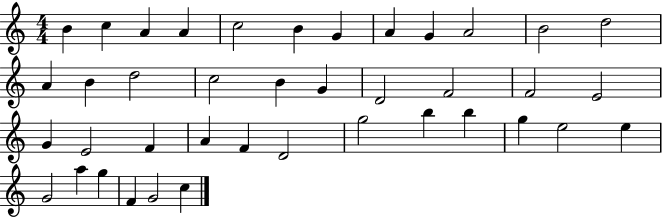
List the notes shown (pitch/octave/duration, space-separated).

B4/q C5/q A4/q A4/q C5/h B4/q G4/q A4/q G4/q A4/h B4/h D5/h A4/q B4/q D5/h C5/h B4/q G4/q D4/h F4/h F4/h E4/h G4/q E4/h F4/q A4/q F4/q D4/h G5/h B5/q B5/q G5/q E5/h E5/q G4/h A5/q G5/q F4/q G4/h C5/q